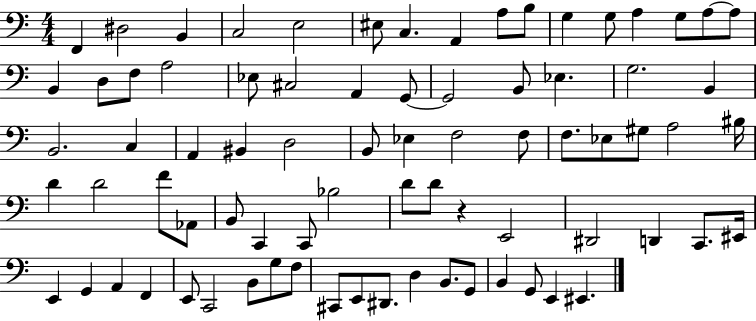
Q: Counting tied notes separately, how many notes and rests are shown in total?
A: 78